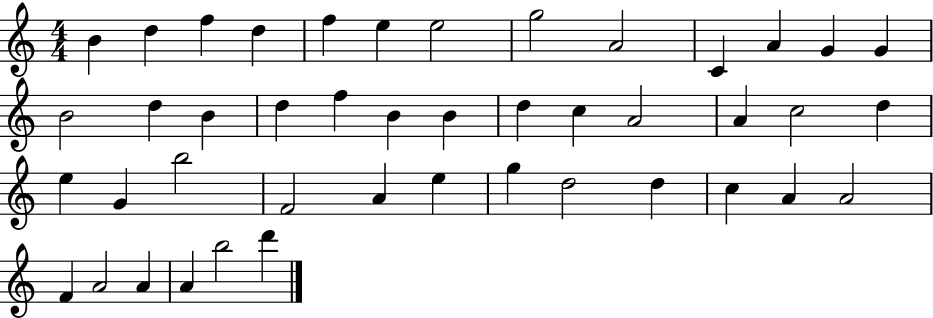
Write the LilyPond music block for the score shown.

{
  \clef treble
  \numericTimeSignature
  \time 4/4
  \key c \major
  b'4 d''4 f''4 d''4 | f''4 e''4 e''2 | g''2 a'2 | c'4 a'4 g'4 g'4 | \break b'2 d''4 b'4 | d''4 f''4 b'4 b'4 | d''4 c''4 a'2 | a'4 c''2 d''4 | \break e''4 g'4 b''2 | f'2 a'4 e''4 | g''4 d''2 d''4 | c''4 a'4 a'2 | \break f'4 a'2 a'4 | a'4 b''2 d'''4 | \bar "|."
}